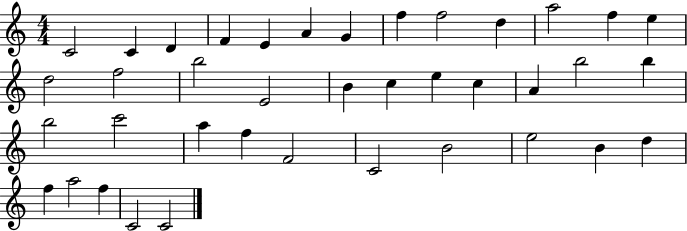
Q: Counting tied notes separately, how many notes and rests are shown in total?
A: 39